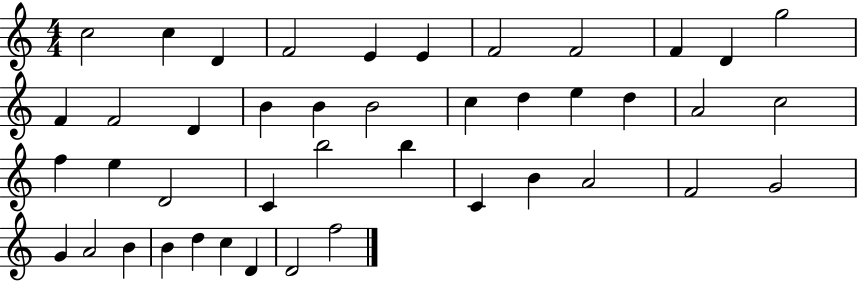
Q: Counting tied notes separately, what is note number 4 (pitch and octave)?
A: F4